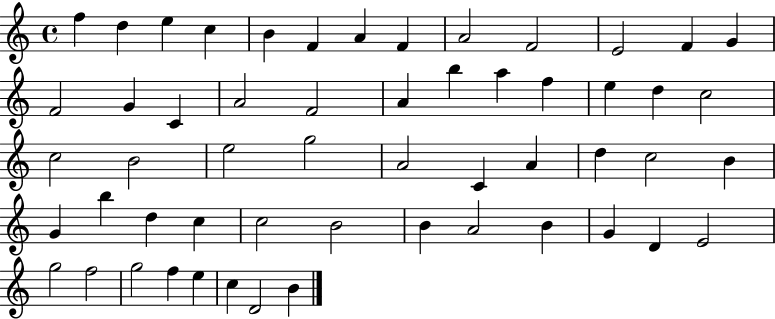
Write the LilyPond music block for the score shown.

{
  \clef treble
  \time 4/4
  \defaultTimeSignature
  \key c \major
  f''4 d''4 e''4 c''4 | b'4 f'4 a'4 f'4 | a'2 f'2 | e'2 f'4 g'4 | \break f'2 g'4 c'4 | a'2 f'2 | a'4 b''4 a''4 f''4 | e''4 d''4 c''2 | \break c''2 b'2 | e''2 g''2 | a'2 c'4 a'4 | d''4 c''2 b'4 | \break g'4 b''4 d''4 c''4 | c''2 b'2 | b'4 a'2 b'4 | g'4 d'4 e'2 | \break g''2 f''2 | g''2 f''4 e''4 | c''4 d'2 b'4 | \bar "|."
}